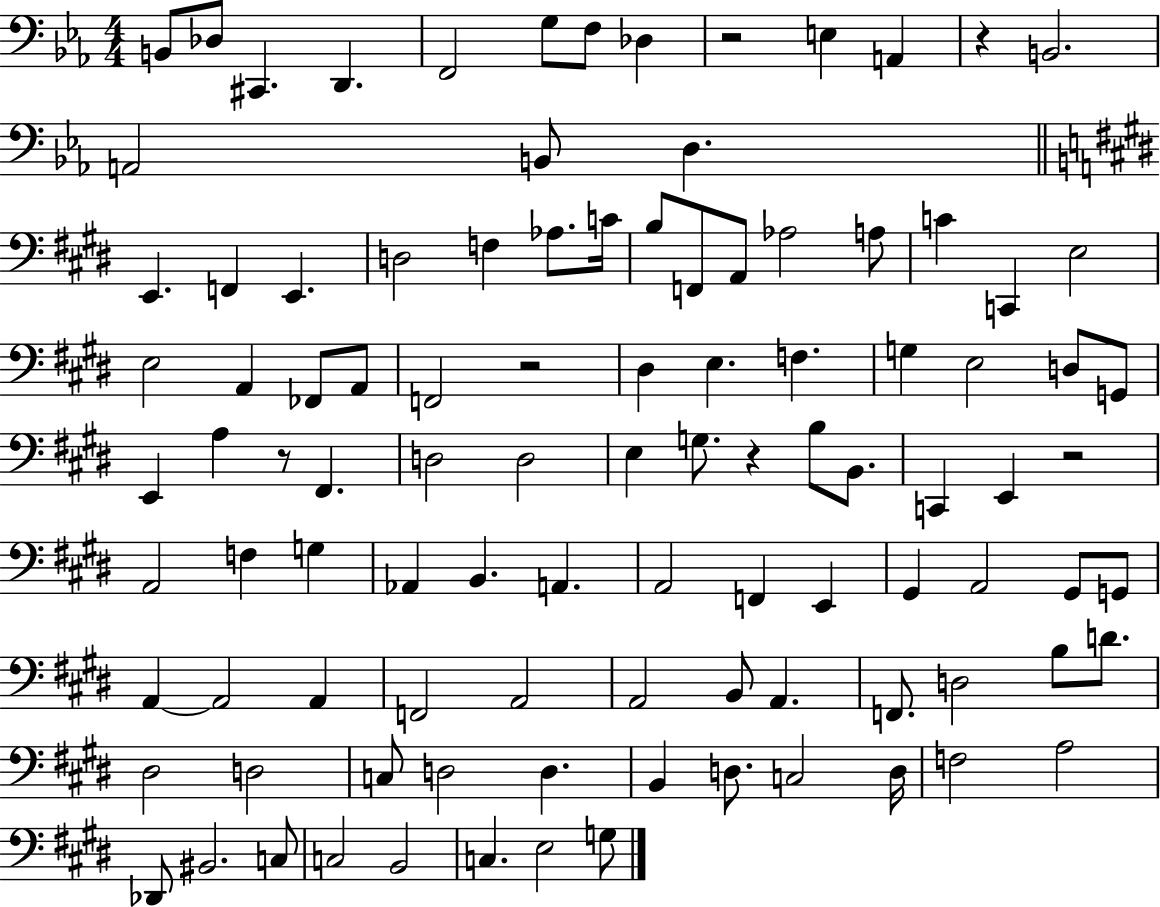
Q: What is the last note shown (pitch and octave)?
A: G3